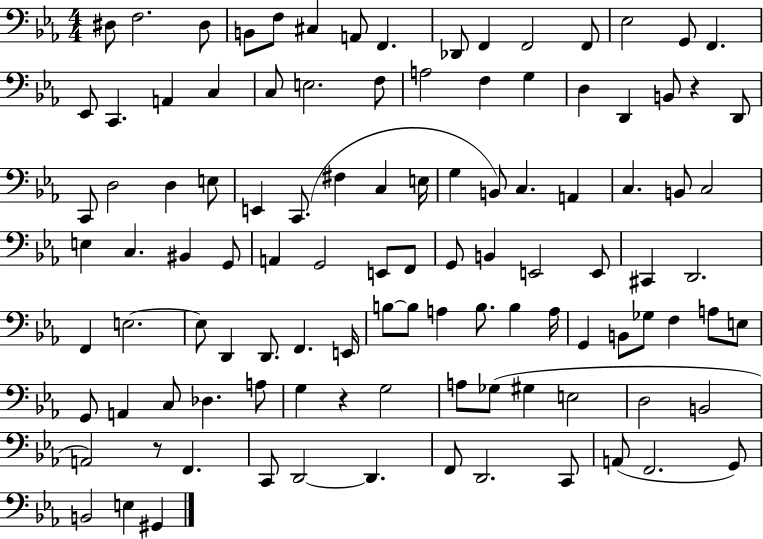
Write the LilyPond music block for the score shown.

{
  \clef bass
  \numericTimeSignature
  \time 4/4
  \key ees \major
  dis8 f2. dis8 | b,8 f8 cis4 a,8 f,4. | des,8 f,4 f,2 f,8 | ees2 g,8 f,4. | \break ees,8 c,4. a,4 c4 | c8 e2. f8 | a2 f4 g4 | d4 d,4 b,8 r4 d,8 | \break c,8 d2 d4 e8 | e,4 c,8.( fis4 c4 e16 | g4 b,8) c4. a,4 | c4. b,8 c2 | \break e4 c4. bis,4 g,8 | a,4 g,2 e,8 f,8 | g,8 b,4 e,2 e,8 | cis,4 d,2. | \break f,4 e2.~ | e8 d,4 d,8. f,4. e,16 | b8~ b8 a4 b8. b4 a16 | g,4 b,8 ges8 f4 a8 e8 | \break g,8 a,4 c8 des4. a8 | g4 r4 g2 | a8 ges8( gis4 e2 | d2 b,2 | \break a,2) r8 f,4. | c,8 d,2~ d,4. | f,8 d,2. c,8 | a,8( f,2. g,8) | \break b,2 e4 gis,4 | \bar "|."
}